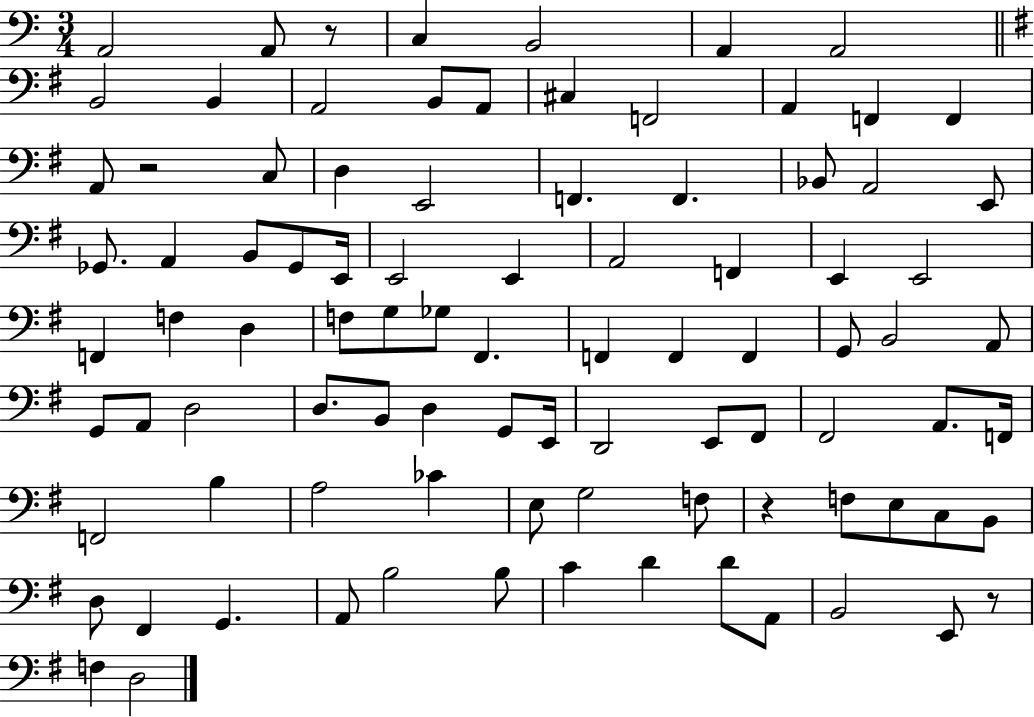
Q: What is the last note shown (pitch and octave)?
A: D3